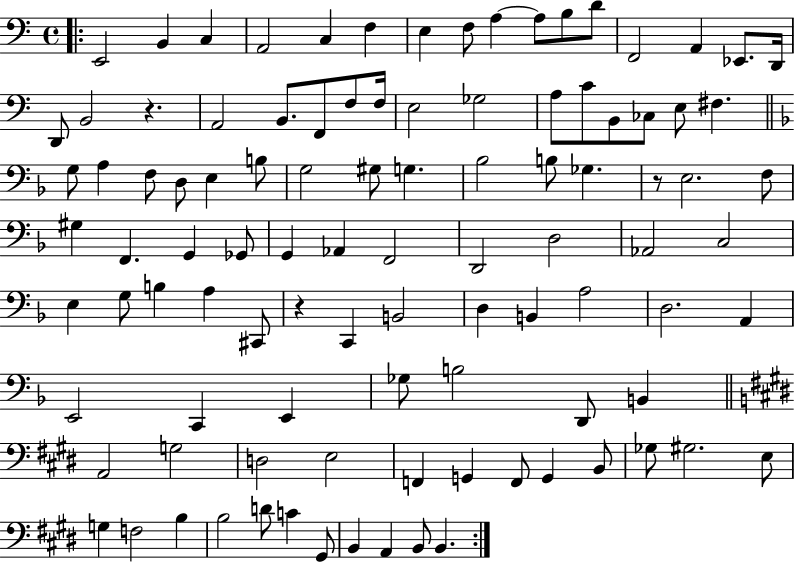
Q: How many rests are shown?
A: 3